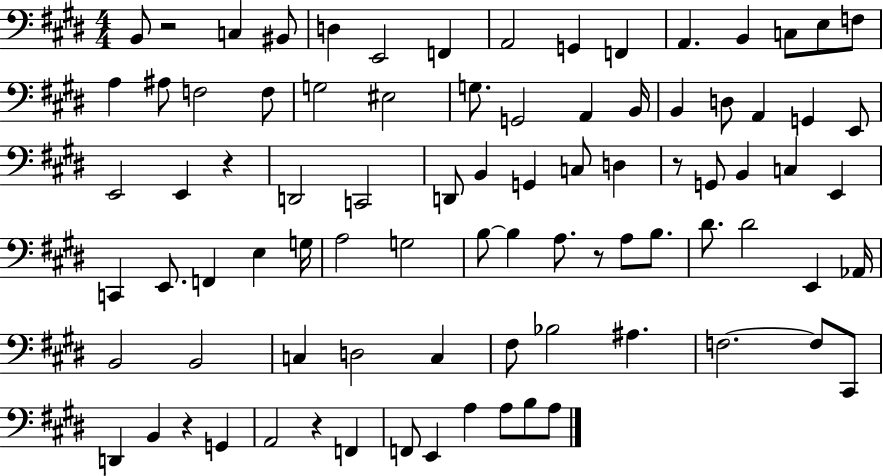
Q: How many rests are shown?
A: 6